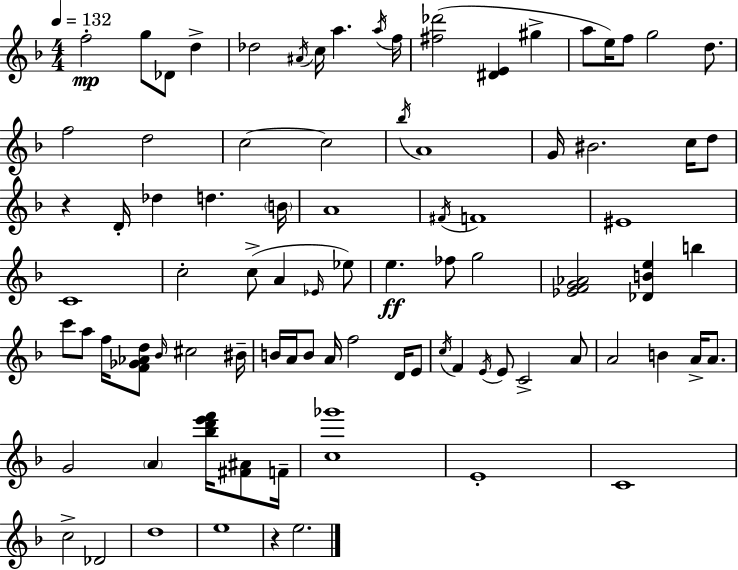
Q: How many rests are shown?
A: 2